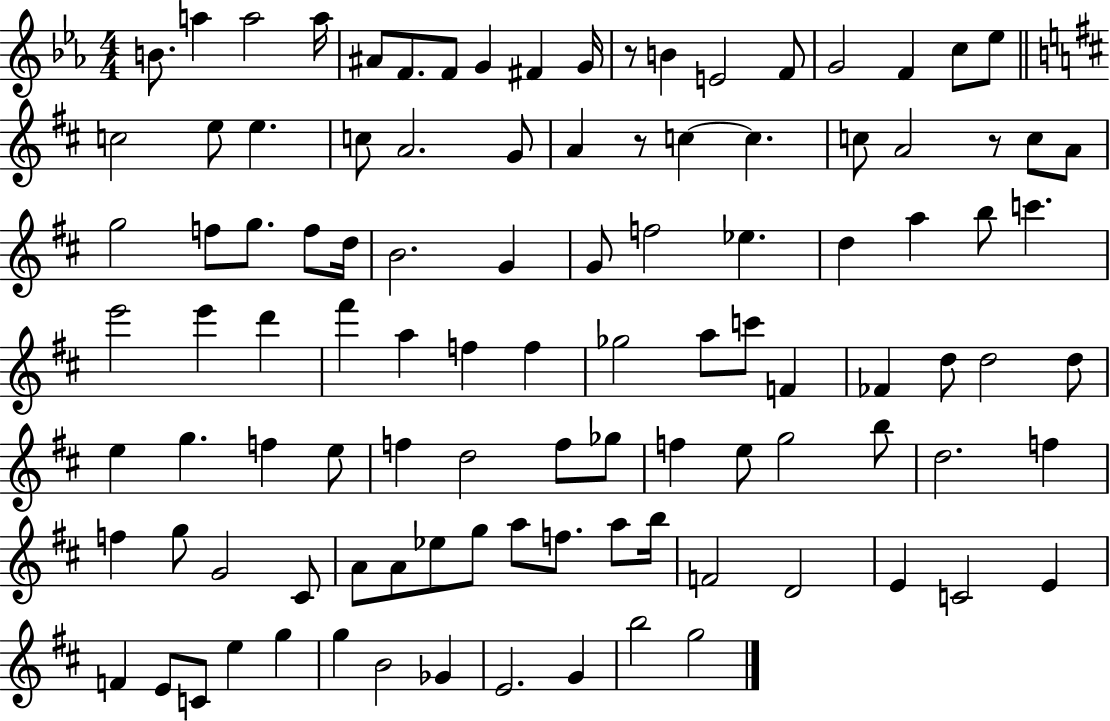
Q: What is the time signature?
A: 4/4